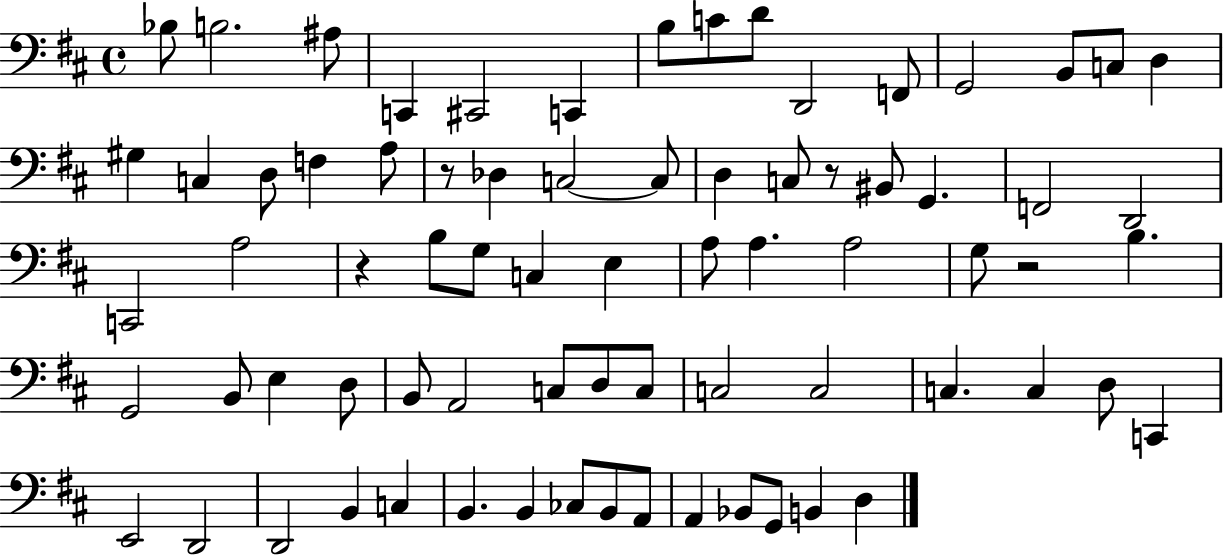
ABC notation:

X:1
T:
M:C
L:1/8
K:D clef=bass
_B, =B,6 ^A, | =C,,2 ^C,,4 =C,,2 | B, =C D D,,4 =F,, | G,,4 B,, =C, D,2 |
^G,2 =C,2 D, =F,2 A, | z _D,2 =C,4- =C, | D,2 =C, z ^B,, G,,3 | =F,,4 D,,4 |
=C,,4 A,4 | z2 B, G, =C,2 E,2 | A, A,3 A,4 | G, z4 B,3 |
G,,4 B,, E,2 D, | B,, A,,4 =C, D, =C, | =C,4 =C,4 | =C,3 =C,2 D, =C,,2 |
E,,4 D,,4 | D,,4 B,,2 =C,2 | B,,3 B,,2 _C, B,, A,, | A,,2 _B,, G,, =B,,2 D,2 |]